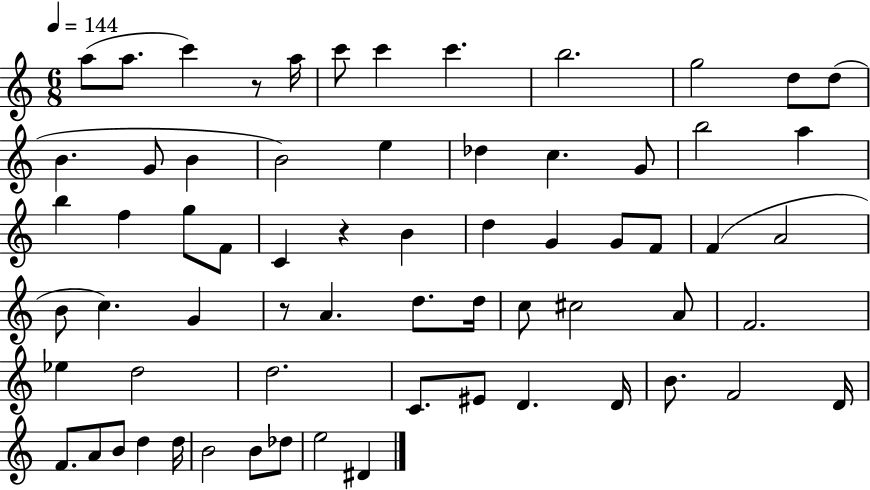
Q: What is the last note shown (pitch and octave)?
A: D#4